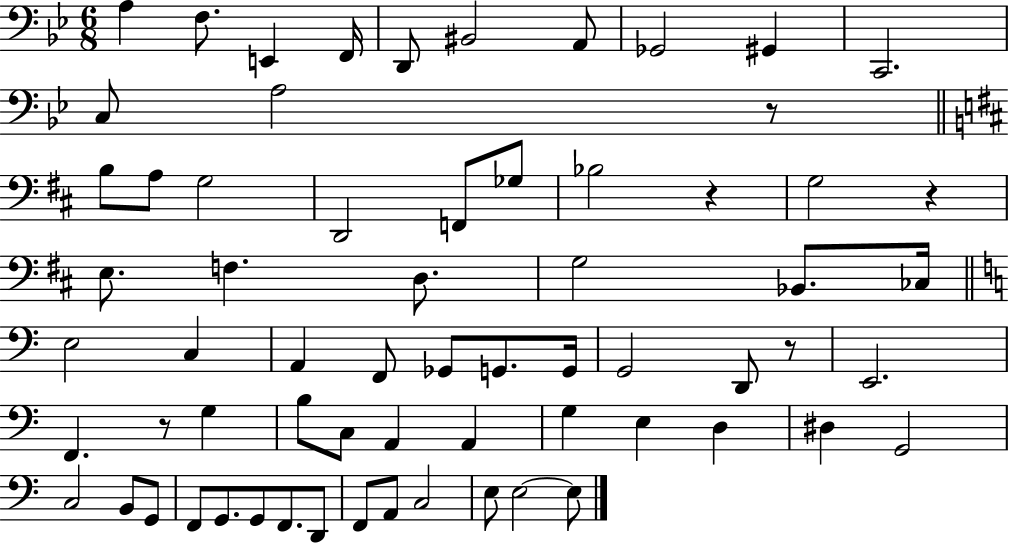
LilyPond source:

{
  \clef bass
  \numericTimeSignature
  \time 6/8
  \key bes \major
  a4 f8. e,4 f,16 | d,8 bis,2 a,8 | ges,2 gis,4 | c,2. | \break c8 a2 r8 | \bar "||" \break \key b \minor b8 a8 g2 | d,2 f,8 ges8 | bes2 r4 | g2 r4 | \break e8. f4. d8. | g2 bes,8. ces16 | \bar "||" \break \key a \minor e2 c4 | a,4 f,8 ges,8 g,8. g,16 | g,2 d,8 r8 | e,2. | \break f,4. r8 g4 | b8 c8 a,4 a,4 | g4 e4 d4 | dis4 g,2 | \break c2 b,8 g,8 | f,8 g,8. g,8 f,8. d,8 | f,8 a,8 c2 | e8 e2~ e8 | \break \bar "|."
}